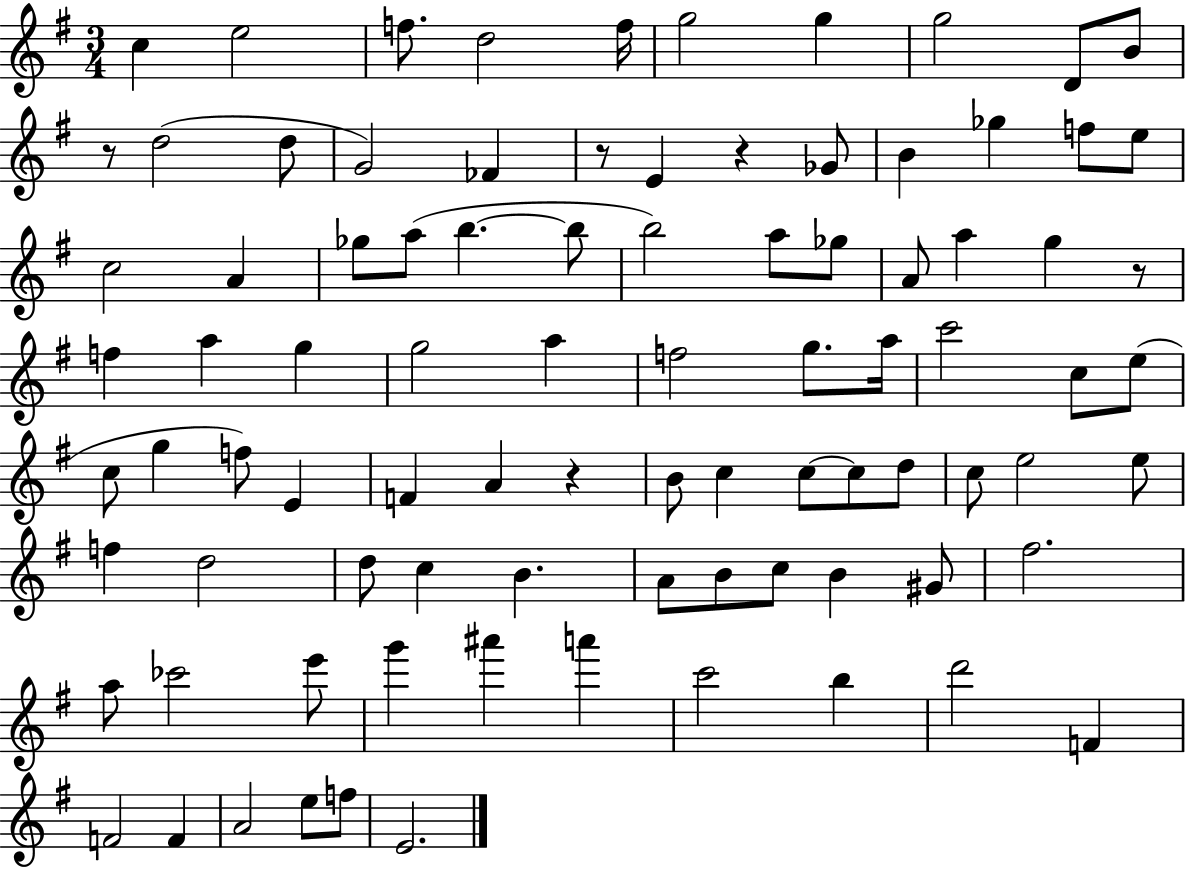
X:1
T:
M:3/4
L:1/8
K:G
c2 e4 | =f3/2 d4 =f/2 | g4 g2 | g4 D B |
z (d4 d | G4) _F2 | z E2 z2 _G | B2 _g2 =f e |
c4 A2 | _g (a b3- b | b4) a _g | A a2 g2 z |
=f2 a2 g2 | g4 a2 | =f4 g3/2 a/2 | c'4 c (e |
c g2 =f) E2 | =F2 A2 z2 | B c2 c- c d | c e4 e |
=f2 d4 | d c2 B3 | A B c B2 ^G | f6 |
a _c'4 e' | g'2 ^a'2 =a'2 | c'4 b2 | d'4 =F2 |
=F4 =F2 | A4 e =f | E6 |]